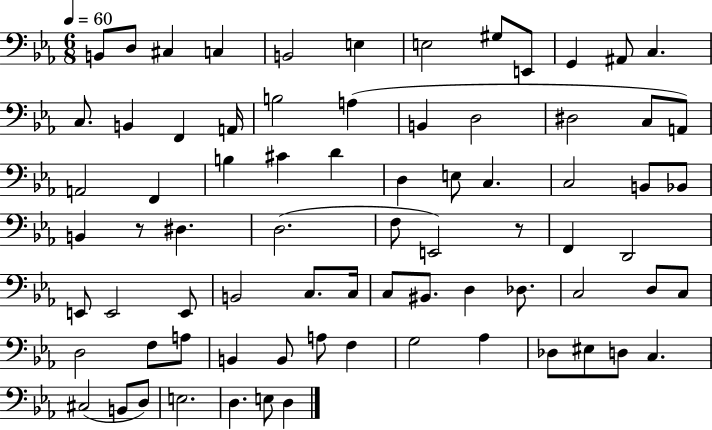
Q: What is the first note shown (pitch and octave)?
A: B2